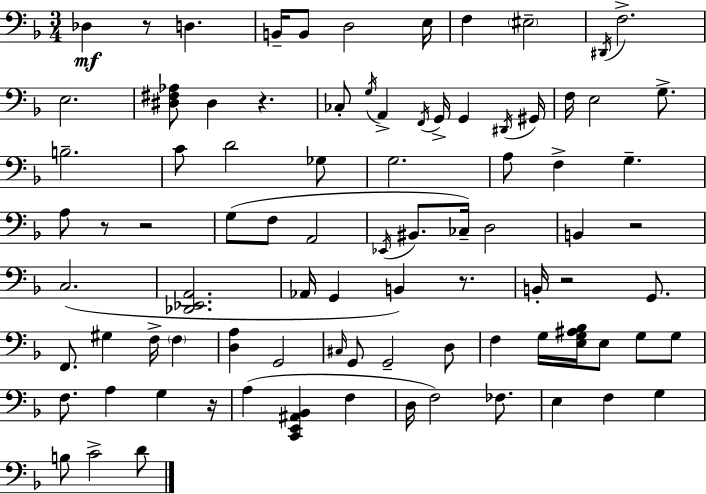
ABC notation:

X:1
T:
M:3/4
L:1/8
K:Dm clef=bass
!mf!_D,2 z =D,3 | !tenuto!=B,,/2 =B,, D,4 E,/2 | F,2 !tenuto!^E,4 | {/^D,,/2} !accent!F,6 |
E,6 | [^D,^F,_A,] ^D,2 z3 | ._C, {/G,/2} !accent!A,,2 {/F,,/2} !accent!G,,/2 G,,2 {/^D,,/2} ^G,,/2 | F,/2 E,4 !accent!G,3/2 |
!tenuto!=B,6 | C D4 _G, | G,6 | A, !accent!F,2 !tenuto!G,3 |
A, z z4 | (G, F, A,,4 | {/_E,,/2} ^B,,3/2 !tenuto!_C,/2) D,4 | =B,,2 z4 |
(C,6 | [_D,,_E,,A,,]6 | _A,,/2 G,,2 =B,,2) z3/2 | .=B,,/2 z4 G,,3/2 |
F,,3/2 ^G,2 !accent!F,/2 F,2 | [D,A,]2 G,,4 | {^C,/2} G,, !tenuto!G,,4 D, | F,2 G,/2 [E,G,^A,B,]/2 E, G, G, |
F,3/2 A,2 G,2 z/2 | (A,2 [C,,E,,^A,,B,,]2 F,2 | D,/2 F,4) _F,3/2 | E,2 F,2 G,2 |
=B, !accent!C4 D |]